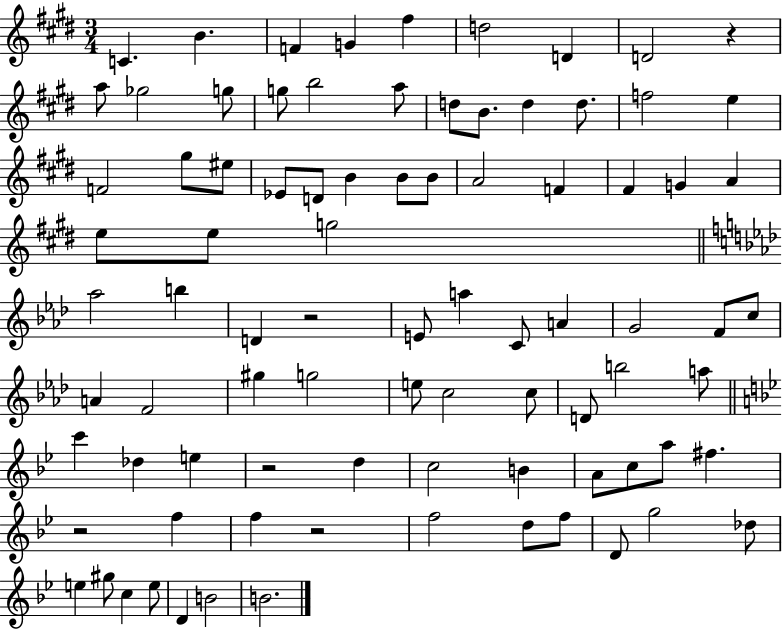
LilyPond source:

{
  \clef treble
  \numericTimeSignature
  \time 3/4
  \key e \major
  c'4. b'4. | f'4 g'4 fis''4 | d''2 d'4 | d'2 r4 | \break a''8 ges''2 g''8 | g''8 b''2 a''8 | d''8 b'8. d''4 d''8. | f''2 e''4 | \break f'2 gis''8 eis''8 | ees'8 d'8 b'4 b'8 b'8 | a'2 f'4 | fis'4 g'4 a'4 | \break e''8 e''8 g''2 | \bar "||" \break \key f \minor aes''2 b''4 | d'4 r2 | e'8 a''4 c'8 a'4 | g'2 f'8 c''8 | \break a'4 f'2 | gis''4 g''2 | e''8 c''2 c''8 | d'8 b''2 a''8 | \break \bar "||" \break \key bes \major c'''4 des''4 e''4 | r2 d''4 | c''2 b'4 | a'8 c''8 a''8 fis''4. | \break r2 f''4 | f''4 r2 | f''2 d''8 f''8 | d'8 g''2 des''8 | \break e''4 gis''8 c''4 e''8 | d'4 b'2 | b'2. | \bar "|."
}